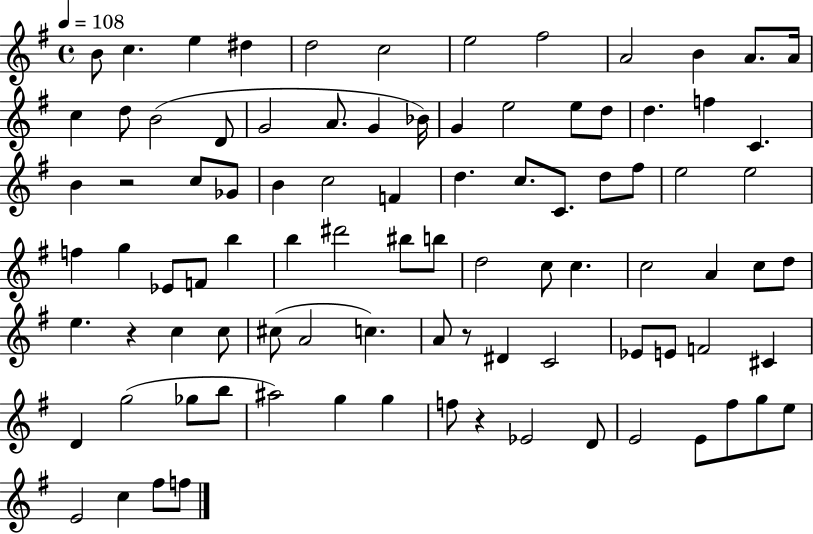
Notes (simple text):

B4/e C5/q. E5/q D#5/q D5/h C5/h E5/h F#5/h A4/h B4/q A4/e. A4/s C5/q D5/e B4/h D4/e G4/h A4/e. G4/q Bb4/s G4/q E5/h E5/e D5/e D5/q. F5/q C4/q. B4/q R/h C5/e Gb4/e B4/q C5/h F4/q D5/q. C5/e. C4/e. D5/e F#5/e E5/h E5/h F5/q G5/q Eb4/e F4/e B5/q B5/q D#6/h B#5/e B5/e D5/h C5/e C5/q. C5/h A4/q C5/e D5/e E5/q. R/q C5/q C5/e C#5/e A4/h C5/q. A4/e R/e D#4/q C4/h Eb4/e E4/e F4/h C#4/q D4/q G5/h Gb5/e B5/e A#5/h G5/q G5/q F5/e R/q Eb4/h D4/e E4/h E4/e F#5/e G5/e E5/e E4/h C5/q F#5/e F5/e